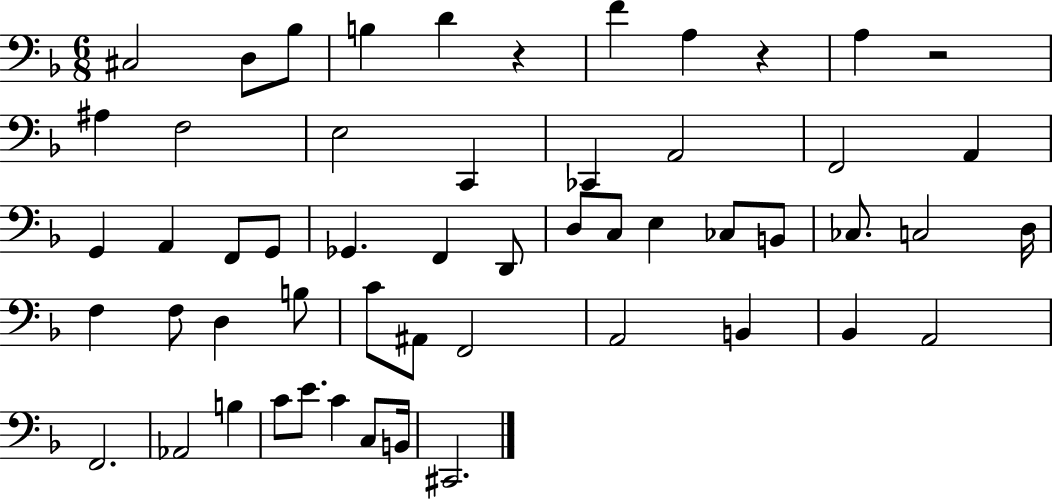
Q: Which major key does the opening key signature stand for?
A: F major